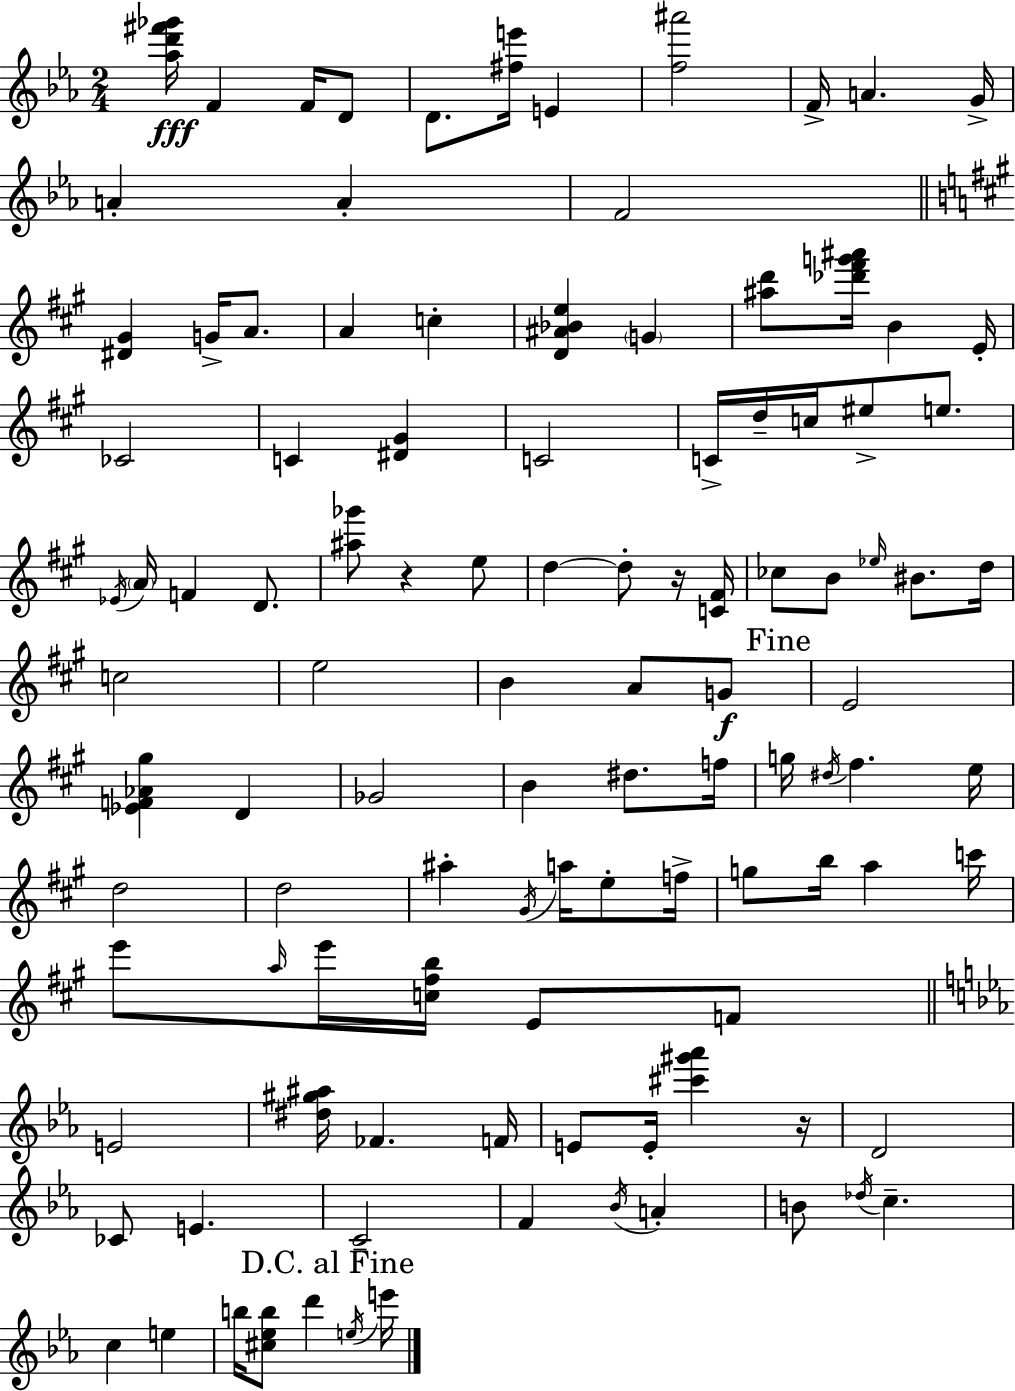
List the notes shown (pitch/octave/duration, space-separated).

[Ab5,D6,F#6,Gb6]/s F4/q F4/s D4/e D4/e. [F#5,E6]/s E4/q [F5,A#6]/h F4/s A4/q. G4/s A4/q A4/q F4/h [D#4,G#4]/q G4/s A4/e. A4/q C5/q [D4,A#4,Bb4,E5]/q G4/q [A#5,D6]/e [Db6,F#6,G6,A#6]/s B4/q E4/s Cb4/h C4/q [D#4,G#4]/q C4/h C4/s D5/s C5/s E#5/e E5/e. {Eb4/s} A4/s F4/q D4/e. [A#5,Gb6]/e R/q E5/e D5/q D5/e R/s [C4,F#4]/s Cb5/e B4/e {Eb5/s} B#4/e. D5/s C5/h E5/h B4/q A4/e G4/e E4/h [Eb4,F4,Ab4,G#5]/q D4/q Gb4/h B4/q D#5/e. F5/s G5/s {D#5/s} F#5/q. E5/s D5/h D5/h A#5/q {G#4/s} A5/s E5/e F5/s G5/e B5/s A5/q C6/s E6/e {A5/s} E6/s [C5,F#5,B5]/s E4/e F4/e E4/h [D#5,G#5,A#5]/s Fb4/q. F4/s E4/e E4/s [C#6,G#6,Ab6]/q R/s D4/h Cb4/e E4/q. C4/h F4/q {Bb4/s} A4/q B4/e {Db5/s} C5/q. C5/q E5/q B5/s [C#5,Eb5,B5]/e D6/q {E5/s} E6/s